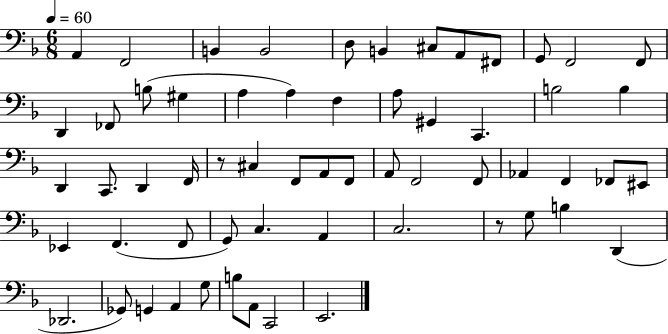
X:1
T:
M:6/8
L:1/8
Q:1/4=60
K:F clef=bass
A,,2 F,,4 | =B,,2 =B,,4 | D, =B,,2 ^C, A,, ^F,, | G,, F,,4 F,, |
D,,2 _F,, (=B, ^G,2 | A,2 A,2) F,2 | A, ^G,,2 C,,3 | =B,4 =B,2 |
D,,2 C,,3/2 D,,2 F,,/2 | z ^C,2 F,, A,, F,, | A,, F,,4 F,, | _A,,2 F,,2 _F,, ^E,, |
_E,,2 (F,,3 F,, | G,,) C,3 A,,2 | C,6 | z G, =B,2 (D,,2 |
_D,,6 | _G,,) =G,,2 A,,2 =G, | =B, A,, C,,4 | E,,6 |]